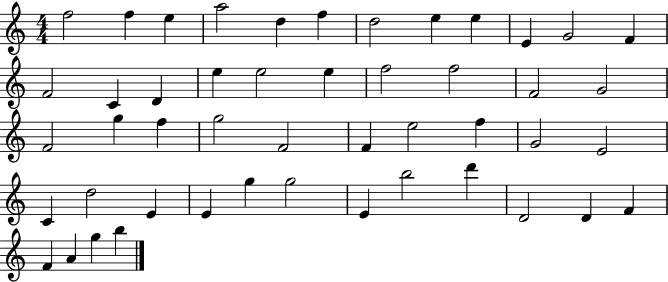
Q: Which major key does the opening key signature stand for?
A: C major